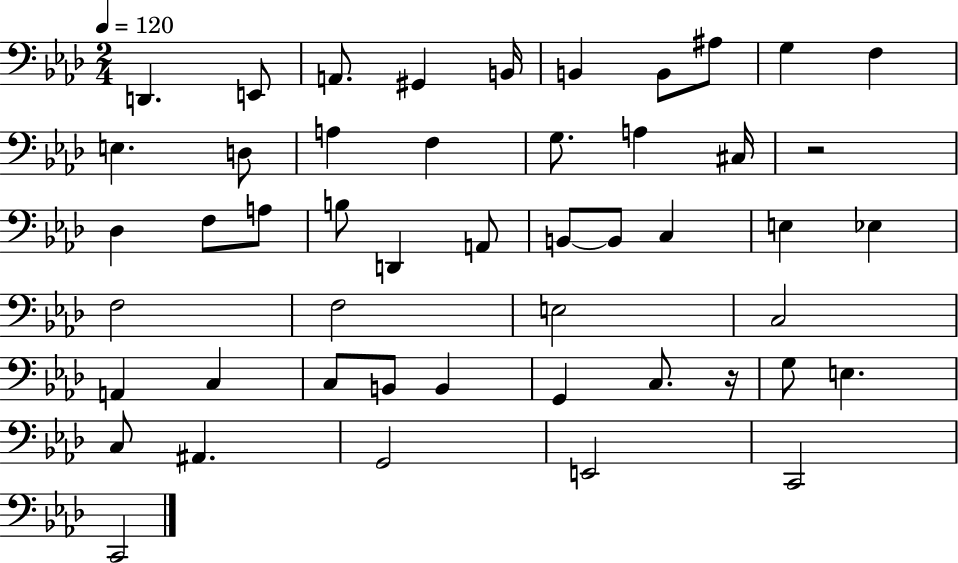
{
  \clef bass
  \numericTimeSignature
  \time 2/4
  \key aes \major
  \tempo 4 = 120
  d,4. e,8 | a,8. gis,4 b,16 | b,4 b,8 ais8 | g4 f4 | \break e4. d8 | a4 f4 | g8. a4 cis16 | r2 | \break des4 f8 a8 | b8 d,4 a,8 | b,8~ b,8 c4 | e4 ees4 | \break f2 | f2 | e2 | c2 | \break a,4 c4 | c8 b,8 b,4 | g,4 c8. r16 | g8 e4. | \break c8 ais,4. | g,2 | e,2 | c,2 | \break c,2 | \bar "|."
}